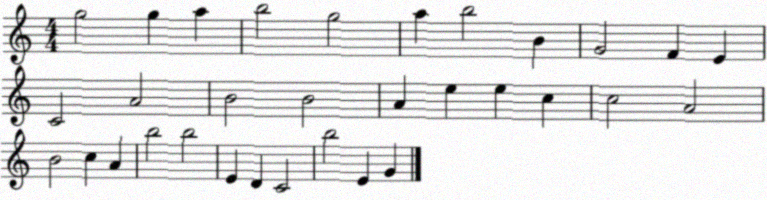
X:1
T:
M:4/4
L:1/8
K:C
g4 g2 a2 | b4 g4 | a2 b4 B2 | G4 F2 E2 |
C4 A4 | B4 B4 | A2 e2 e2 c2 | c4 A4 |
B4 c2 A2 | b4 b4 | E2 D2 C4 | b4 E2 G2 |]